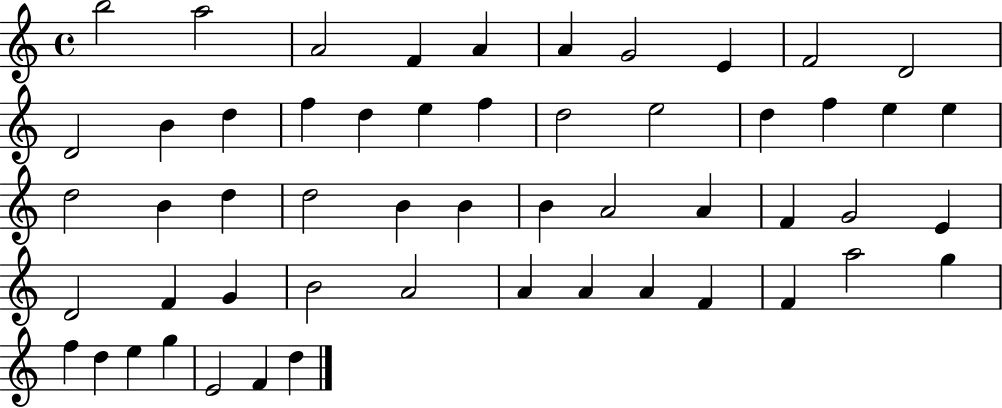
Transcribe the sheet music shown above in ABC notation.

X:1
T:
M:C
L:1/8
K:C
b4 a4 | A4 F2 A2 | A2 G4 E2 | F4 D4 |
D4 B2 d2 | f2 d2 e2 f2 | d4 e4 | d2 f2 e2 e2 |
d4 B2 d2 | d4 B2 B2 | B2 A4 A2 | F2 G4 E2 |
D4 F2 G2 | B4 A4 | A2 A2 A2 F2 | F2 a4 g2 |
f2 d2 e2 g2 | E4 F2 d2 |]